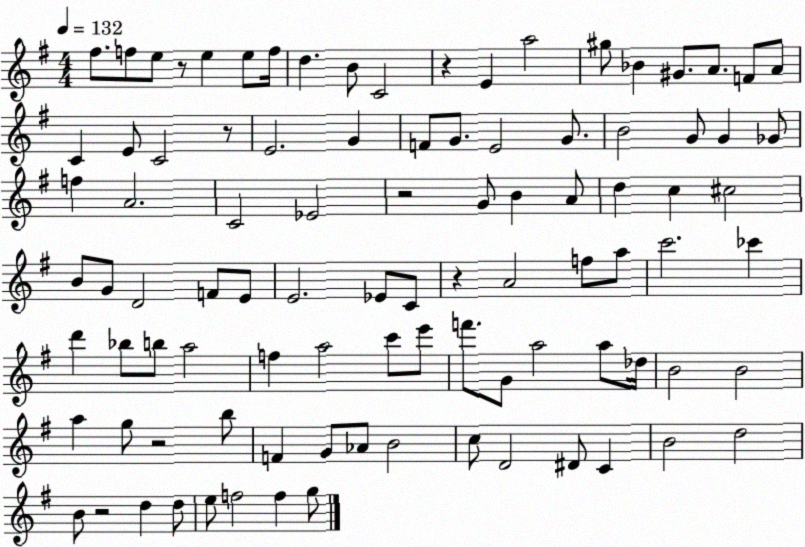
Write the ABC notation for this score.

X:1
T:
M:4/4
L:1/8
Q:1/4=132
K:G
f3/2 =f e z e2 e =f/2 | d3 B C4 | z2 E2 a4 | ^g _B2 ^G3/2 A3/2 =F A |
C2 E C4 z | E6 G2 | =F G3/2 E4 G3/2 | B4 G G2 _G |
=f2 A6 | C4 _E4 | z4 G B2 A | d2 c2 ^c4 |
B G D4 =F E | E6 _E C | z2 A4 =f a | c'6 _c'2 |
d'2 _b =b a4 | =f2 a4 c' e' | =f'3/2 G a4 a _d/2 | B4 B4 |
a2 g z4 b | =F2 G _A B4 | c D4 ^D C2 | B4 d4 |
B z4 d2 d | e =f4 =f2 g |]